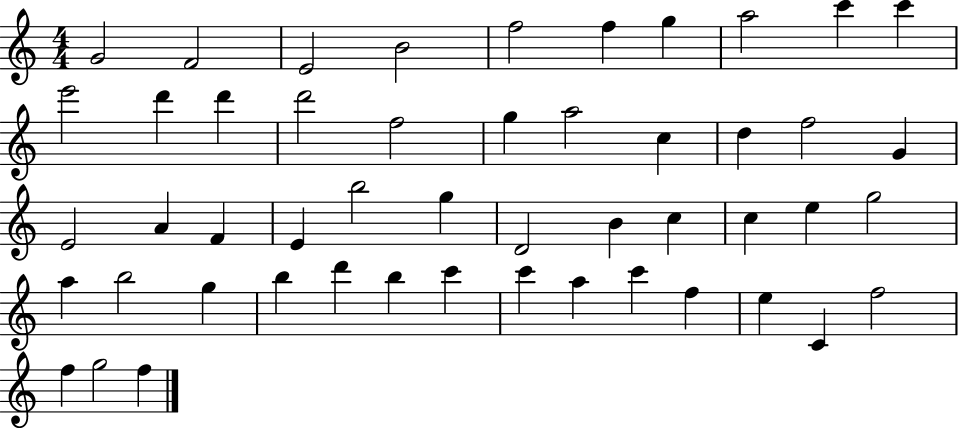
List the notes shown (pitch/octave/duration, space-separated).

G4/h F4/h E4/h B4/h F5/h F5/q G5/q A5/h C6/q C6/q E6/h D6/q D6/q D6/h F5/h G5/q A5/h C5/q D5/q F5/h G4/q E4/h A4/q F4/q E4/q B5/h G5/q D4/h B4/q C5/q C5/q E5/q G5/h A5/q B5/h G5/q B5/q D6/q B5/q C6/q C6/q A5/q C6/q F5/q E5/q C4/q F5/h F5/q G5/h F5/q